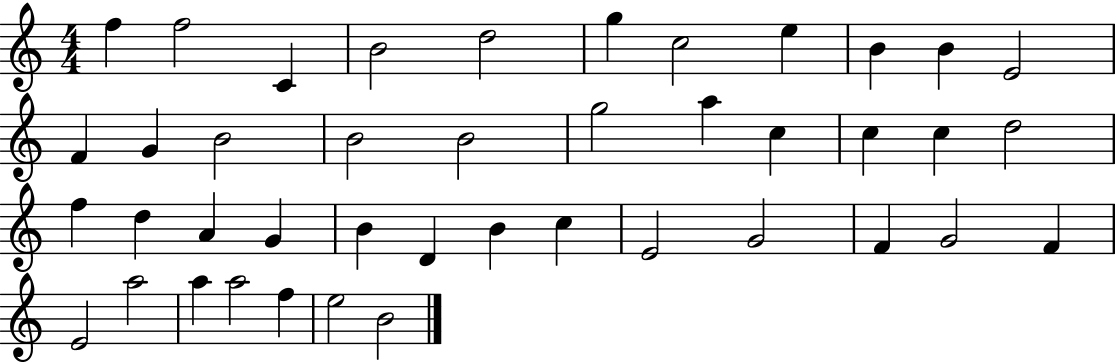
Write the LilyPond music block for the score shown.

{
  \clef treble
  \numericTimeSignature
  \time 4/4
  \key c \major
  f''4 f''2 c'4 | b'2 d''2 | g''4 c''2 e''4 | b'4 b'4 e'2 | \break f'4 g'4 b'2 | b'2 b'2 | g''2 a''4 c''4 | c''4 c''4 d''2 | \break f''4 d''4 a'4 g'4 | b'4 d'4 b'4 c''4 | e'2 g'2 | f'4 g'2 f'4 | \break e'2 a''2 | a''4 a''2 f''4 | e''2 b'2 | \bar "|."
}